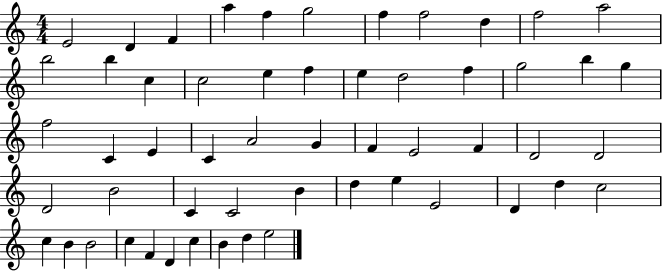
{
  \clef treble
  \numericTimeSignature
  \time 4/4
  \key c \major
  e'2 d'4 f'4 | a''4 f''4 g''2 | f''4 f''2 d''4 | f''2 a''2 | \break b''2 b''4 c''4 | c''2 e''4 f''4 | e''4 d''2 f''4 | g''2 b''4 g''4 | \break f''2 c'4 e'4 | c'4 a'2 g'4 | f'4 e'2 f'4 | d'2 d'2 | \break d'2 b'2 | c'4 c'2 b'4 | d''4 e''4 e'2 | d'4 d''4 c''2 | \break c''4 b'4 b'2 | c''4 f'4 d'4 c''4 | b'4 d''4 e''2 | \bar "|."
}